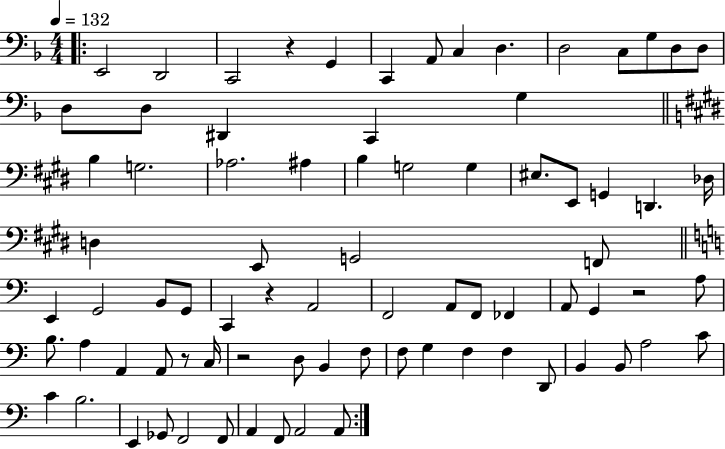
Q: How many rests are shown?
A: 5